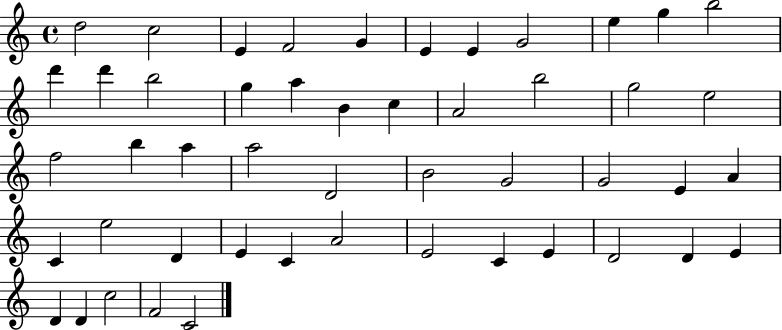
D5/h C5/h E4/q F4/h G4/q E4/q E4/q G4/h E5/q G5/q B5/h D6/q D6/q B5/h G5/q A5/q B4/q C5/q A4/h B5/h G5/h E5/h F5/h B5/q A5/q A5/h D4/h B4/h G4/h G4/h E4/q A4/q C4/q E5/h D4/q E4/q C4/q A4/h E4/h C4/q E4/q D4/h D4/q E4/q D4/q D4/q C5/h F4/h C4/h